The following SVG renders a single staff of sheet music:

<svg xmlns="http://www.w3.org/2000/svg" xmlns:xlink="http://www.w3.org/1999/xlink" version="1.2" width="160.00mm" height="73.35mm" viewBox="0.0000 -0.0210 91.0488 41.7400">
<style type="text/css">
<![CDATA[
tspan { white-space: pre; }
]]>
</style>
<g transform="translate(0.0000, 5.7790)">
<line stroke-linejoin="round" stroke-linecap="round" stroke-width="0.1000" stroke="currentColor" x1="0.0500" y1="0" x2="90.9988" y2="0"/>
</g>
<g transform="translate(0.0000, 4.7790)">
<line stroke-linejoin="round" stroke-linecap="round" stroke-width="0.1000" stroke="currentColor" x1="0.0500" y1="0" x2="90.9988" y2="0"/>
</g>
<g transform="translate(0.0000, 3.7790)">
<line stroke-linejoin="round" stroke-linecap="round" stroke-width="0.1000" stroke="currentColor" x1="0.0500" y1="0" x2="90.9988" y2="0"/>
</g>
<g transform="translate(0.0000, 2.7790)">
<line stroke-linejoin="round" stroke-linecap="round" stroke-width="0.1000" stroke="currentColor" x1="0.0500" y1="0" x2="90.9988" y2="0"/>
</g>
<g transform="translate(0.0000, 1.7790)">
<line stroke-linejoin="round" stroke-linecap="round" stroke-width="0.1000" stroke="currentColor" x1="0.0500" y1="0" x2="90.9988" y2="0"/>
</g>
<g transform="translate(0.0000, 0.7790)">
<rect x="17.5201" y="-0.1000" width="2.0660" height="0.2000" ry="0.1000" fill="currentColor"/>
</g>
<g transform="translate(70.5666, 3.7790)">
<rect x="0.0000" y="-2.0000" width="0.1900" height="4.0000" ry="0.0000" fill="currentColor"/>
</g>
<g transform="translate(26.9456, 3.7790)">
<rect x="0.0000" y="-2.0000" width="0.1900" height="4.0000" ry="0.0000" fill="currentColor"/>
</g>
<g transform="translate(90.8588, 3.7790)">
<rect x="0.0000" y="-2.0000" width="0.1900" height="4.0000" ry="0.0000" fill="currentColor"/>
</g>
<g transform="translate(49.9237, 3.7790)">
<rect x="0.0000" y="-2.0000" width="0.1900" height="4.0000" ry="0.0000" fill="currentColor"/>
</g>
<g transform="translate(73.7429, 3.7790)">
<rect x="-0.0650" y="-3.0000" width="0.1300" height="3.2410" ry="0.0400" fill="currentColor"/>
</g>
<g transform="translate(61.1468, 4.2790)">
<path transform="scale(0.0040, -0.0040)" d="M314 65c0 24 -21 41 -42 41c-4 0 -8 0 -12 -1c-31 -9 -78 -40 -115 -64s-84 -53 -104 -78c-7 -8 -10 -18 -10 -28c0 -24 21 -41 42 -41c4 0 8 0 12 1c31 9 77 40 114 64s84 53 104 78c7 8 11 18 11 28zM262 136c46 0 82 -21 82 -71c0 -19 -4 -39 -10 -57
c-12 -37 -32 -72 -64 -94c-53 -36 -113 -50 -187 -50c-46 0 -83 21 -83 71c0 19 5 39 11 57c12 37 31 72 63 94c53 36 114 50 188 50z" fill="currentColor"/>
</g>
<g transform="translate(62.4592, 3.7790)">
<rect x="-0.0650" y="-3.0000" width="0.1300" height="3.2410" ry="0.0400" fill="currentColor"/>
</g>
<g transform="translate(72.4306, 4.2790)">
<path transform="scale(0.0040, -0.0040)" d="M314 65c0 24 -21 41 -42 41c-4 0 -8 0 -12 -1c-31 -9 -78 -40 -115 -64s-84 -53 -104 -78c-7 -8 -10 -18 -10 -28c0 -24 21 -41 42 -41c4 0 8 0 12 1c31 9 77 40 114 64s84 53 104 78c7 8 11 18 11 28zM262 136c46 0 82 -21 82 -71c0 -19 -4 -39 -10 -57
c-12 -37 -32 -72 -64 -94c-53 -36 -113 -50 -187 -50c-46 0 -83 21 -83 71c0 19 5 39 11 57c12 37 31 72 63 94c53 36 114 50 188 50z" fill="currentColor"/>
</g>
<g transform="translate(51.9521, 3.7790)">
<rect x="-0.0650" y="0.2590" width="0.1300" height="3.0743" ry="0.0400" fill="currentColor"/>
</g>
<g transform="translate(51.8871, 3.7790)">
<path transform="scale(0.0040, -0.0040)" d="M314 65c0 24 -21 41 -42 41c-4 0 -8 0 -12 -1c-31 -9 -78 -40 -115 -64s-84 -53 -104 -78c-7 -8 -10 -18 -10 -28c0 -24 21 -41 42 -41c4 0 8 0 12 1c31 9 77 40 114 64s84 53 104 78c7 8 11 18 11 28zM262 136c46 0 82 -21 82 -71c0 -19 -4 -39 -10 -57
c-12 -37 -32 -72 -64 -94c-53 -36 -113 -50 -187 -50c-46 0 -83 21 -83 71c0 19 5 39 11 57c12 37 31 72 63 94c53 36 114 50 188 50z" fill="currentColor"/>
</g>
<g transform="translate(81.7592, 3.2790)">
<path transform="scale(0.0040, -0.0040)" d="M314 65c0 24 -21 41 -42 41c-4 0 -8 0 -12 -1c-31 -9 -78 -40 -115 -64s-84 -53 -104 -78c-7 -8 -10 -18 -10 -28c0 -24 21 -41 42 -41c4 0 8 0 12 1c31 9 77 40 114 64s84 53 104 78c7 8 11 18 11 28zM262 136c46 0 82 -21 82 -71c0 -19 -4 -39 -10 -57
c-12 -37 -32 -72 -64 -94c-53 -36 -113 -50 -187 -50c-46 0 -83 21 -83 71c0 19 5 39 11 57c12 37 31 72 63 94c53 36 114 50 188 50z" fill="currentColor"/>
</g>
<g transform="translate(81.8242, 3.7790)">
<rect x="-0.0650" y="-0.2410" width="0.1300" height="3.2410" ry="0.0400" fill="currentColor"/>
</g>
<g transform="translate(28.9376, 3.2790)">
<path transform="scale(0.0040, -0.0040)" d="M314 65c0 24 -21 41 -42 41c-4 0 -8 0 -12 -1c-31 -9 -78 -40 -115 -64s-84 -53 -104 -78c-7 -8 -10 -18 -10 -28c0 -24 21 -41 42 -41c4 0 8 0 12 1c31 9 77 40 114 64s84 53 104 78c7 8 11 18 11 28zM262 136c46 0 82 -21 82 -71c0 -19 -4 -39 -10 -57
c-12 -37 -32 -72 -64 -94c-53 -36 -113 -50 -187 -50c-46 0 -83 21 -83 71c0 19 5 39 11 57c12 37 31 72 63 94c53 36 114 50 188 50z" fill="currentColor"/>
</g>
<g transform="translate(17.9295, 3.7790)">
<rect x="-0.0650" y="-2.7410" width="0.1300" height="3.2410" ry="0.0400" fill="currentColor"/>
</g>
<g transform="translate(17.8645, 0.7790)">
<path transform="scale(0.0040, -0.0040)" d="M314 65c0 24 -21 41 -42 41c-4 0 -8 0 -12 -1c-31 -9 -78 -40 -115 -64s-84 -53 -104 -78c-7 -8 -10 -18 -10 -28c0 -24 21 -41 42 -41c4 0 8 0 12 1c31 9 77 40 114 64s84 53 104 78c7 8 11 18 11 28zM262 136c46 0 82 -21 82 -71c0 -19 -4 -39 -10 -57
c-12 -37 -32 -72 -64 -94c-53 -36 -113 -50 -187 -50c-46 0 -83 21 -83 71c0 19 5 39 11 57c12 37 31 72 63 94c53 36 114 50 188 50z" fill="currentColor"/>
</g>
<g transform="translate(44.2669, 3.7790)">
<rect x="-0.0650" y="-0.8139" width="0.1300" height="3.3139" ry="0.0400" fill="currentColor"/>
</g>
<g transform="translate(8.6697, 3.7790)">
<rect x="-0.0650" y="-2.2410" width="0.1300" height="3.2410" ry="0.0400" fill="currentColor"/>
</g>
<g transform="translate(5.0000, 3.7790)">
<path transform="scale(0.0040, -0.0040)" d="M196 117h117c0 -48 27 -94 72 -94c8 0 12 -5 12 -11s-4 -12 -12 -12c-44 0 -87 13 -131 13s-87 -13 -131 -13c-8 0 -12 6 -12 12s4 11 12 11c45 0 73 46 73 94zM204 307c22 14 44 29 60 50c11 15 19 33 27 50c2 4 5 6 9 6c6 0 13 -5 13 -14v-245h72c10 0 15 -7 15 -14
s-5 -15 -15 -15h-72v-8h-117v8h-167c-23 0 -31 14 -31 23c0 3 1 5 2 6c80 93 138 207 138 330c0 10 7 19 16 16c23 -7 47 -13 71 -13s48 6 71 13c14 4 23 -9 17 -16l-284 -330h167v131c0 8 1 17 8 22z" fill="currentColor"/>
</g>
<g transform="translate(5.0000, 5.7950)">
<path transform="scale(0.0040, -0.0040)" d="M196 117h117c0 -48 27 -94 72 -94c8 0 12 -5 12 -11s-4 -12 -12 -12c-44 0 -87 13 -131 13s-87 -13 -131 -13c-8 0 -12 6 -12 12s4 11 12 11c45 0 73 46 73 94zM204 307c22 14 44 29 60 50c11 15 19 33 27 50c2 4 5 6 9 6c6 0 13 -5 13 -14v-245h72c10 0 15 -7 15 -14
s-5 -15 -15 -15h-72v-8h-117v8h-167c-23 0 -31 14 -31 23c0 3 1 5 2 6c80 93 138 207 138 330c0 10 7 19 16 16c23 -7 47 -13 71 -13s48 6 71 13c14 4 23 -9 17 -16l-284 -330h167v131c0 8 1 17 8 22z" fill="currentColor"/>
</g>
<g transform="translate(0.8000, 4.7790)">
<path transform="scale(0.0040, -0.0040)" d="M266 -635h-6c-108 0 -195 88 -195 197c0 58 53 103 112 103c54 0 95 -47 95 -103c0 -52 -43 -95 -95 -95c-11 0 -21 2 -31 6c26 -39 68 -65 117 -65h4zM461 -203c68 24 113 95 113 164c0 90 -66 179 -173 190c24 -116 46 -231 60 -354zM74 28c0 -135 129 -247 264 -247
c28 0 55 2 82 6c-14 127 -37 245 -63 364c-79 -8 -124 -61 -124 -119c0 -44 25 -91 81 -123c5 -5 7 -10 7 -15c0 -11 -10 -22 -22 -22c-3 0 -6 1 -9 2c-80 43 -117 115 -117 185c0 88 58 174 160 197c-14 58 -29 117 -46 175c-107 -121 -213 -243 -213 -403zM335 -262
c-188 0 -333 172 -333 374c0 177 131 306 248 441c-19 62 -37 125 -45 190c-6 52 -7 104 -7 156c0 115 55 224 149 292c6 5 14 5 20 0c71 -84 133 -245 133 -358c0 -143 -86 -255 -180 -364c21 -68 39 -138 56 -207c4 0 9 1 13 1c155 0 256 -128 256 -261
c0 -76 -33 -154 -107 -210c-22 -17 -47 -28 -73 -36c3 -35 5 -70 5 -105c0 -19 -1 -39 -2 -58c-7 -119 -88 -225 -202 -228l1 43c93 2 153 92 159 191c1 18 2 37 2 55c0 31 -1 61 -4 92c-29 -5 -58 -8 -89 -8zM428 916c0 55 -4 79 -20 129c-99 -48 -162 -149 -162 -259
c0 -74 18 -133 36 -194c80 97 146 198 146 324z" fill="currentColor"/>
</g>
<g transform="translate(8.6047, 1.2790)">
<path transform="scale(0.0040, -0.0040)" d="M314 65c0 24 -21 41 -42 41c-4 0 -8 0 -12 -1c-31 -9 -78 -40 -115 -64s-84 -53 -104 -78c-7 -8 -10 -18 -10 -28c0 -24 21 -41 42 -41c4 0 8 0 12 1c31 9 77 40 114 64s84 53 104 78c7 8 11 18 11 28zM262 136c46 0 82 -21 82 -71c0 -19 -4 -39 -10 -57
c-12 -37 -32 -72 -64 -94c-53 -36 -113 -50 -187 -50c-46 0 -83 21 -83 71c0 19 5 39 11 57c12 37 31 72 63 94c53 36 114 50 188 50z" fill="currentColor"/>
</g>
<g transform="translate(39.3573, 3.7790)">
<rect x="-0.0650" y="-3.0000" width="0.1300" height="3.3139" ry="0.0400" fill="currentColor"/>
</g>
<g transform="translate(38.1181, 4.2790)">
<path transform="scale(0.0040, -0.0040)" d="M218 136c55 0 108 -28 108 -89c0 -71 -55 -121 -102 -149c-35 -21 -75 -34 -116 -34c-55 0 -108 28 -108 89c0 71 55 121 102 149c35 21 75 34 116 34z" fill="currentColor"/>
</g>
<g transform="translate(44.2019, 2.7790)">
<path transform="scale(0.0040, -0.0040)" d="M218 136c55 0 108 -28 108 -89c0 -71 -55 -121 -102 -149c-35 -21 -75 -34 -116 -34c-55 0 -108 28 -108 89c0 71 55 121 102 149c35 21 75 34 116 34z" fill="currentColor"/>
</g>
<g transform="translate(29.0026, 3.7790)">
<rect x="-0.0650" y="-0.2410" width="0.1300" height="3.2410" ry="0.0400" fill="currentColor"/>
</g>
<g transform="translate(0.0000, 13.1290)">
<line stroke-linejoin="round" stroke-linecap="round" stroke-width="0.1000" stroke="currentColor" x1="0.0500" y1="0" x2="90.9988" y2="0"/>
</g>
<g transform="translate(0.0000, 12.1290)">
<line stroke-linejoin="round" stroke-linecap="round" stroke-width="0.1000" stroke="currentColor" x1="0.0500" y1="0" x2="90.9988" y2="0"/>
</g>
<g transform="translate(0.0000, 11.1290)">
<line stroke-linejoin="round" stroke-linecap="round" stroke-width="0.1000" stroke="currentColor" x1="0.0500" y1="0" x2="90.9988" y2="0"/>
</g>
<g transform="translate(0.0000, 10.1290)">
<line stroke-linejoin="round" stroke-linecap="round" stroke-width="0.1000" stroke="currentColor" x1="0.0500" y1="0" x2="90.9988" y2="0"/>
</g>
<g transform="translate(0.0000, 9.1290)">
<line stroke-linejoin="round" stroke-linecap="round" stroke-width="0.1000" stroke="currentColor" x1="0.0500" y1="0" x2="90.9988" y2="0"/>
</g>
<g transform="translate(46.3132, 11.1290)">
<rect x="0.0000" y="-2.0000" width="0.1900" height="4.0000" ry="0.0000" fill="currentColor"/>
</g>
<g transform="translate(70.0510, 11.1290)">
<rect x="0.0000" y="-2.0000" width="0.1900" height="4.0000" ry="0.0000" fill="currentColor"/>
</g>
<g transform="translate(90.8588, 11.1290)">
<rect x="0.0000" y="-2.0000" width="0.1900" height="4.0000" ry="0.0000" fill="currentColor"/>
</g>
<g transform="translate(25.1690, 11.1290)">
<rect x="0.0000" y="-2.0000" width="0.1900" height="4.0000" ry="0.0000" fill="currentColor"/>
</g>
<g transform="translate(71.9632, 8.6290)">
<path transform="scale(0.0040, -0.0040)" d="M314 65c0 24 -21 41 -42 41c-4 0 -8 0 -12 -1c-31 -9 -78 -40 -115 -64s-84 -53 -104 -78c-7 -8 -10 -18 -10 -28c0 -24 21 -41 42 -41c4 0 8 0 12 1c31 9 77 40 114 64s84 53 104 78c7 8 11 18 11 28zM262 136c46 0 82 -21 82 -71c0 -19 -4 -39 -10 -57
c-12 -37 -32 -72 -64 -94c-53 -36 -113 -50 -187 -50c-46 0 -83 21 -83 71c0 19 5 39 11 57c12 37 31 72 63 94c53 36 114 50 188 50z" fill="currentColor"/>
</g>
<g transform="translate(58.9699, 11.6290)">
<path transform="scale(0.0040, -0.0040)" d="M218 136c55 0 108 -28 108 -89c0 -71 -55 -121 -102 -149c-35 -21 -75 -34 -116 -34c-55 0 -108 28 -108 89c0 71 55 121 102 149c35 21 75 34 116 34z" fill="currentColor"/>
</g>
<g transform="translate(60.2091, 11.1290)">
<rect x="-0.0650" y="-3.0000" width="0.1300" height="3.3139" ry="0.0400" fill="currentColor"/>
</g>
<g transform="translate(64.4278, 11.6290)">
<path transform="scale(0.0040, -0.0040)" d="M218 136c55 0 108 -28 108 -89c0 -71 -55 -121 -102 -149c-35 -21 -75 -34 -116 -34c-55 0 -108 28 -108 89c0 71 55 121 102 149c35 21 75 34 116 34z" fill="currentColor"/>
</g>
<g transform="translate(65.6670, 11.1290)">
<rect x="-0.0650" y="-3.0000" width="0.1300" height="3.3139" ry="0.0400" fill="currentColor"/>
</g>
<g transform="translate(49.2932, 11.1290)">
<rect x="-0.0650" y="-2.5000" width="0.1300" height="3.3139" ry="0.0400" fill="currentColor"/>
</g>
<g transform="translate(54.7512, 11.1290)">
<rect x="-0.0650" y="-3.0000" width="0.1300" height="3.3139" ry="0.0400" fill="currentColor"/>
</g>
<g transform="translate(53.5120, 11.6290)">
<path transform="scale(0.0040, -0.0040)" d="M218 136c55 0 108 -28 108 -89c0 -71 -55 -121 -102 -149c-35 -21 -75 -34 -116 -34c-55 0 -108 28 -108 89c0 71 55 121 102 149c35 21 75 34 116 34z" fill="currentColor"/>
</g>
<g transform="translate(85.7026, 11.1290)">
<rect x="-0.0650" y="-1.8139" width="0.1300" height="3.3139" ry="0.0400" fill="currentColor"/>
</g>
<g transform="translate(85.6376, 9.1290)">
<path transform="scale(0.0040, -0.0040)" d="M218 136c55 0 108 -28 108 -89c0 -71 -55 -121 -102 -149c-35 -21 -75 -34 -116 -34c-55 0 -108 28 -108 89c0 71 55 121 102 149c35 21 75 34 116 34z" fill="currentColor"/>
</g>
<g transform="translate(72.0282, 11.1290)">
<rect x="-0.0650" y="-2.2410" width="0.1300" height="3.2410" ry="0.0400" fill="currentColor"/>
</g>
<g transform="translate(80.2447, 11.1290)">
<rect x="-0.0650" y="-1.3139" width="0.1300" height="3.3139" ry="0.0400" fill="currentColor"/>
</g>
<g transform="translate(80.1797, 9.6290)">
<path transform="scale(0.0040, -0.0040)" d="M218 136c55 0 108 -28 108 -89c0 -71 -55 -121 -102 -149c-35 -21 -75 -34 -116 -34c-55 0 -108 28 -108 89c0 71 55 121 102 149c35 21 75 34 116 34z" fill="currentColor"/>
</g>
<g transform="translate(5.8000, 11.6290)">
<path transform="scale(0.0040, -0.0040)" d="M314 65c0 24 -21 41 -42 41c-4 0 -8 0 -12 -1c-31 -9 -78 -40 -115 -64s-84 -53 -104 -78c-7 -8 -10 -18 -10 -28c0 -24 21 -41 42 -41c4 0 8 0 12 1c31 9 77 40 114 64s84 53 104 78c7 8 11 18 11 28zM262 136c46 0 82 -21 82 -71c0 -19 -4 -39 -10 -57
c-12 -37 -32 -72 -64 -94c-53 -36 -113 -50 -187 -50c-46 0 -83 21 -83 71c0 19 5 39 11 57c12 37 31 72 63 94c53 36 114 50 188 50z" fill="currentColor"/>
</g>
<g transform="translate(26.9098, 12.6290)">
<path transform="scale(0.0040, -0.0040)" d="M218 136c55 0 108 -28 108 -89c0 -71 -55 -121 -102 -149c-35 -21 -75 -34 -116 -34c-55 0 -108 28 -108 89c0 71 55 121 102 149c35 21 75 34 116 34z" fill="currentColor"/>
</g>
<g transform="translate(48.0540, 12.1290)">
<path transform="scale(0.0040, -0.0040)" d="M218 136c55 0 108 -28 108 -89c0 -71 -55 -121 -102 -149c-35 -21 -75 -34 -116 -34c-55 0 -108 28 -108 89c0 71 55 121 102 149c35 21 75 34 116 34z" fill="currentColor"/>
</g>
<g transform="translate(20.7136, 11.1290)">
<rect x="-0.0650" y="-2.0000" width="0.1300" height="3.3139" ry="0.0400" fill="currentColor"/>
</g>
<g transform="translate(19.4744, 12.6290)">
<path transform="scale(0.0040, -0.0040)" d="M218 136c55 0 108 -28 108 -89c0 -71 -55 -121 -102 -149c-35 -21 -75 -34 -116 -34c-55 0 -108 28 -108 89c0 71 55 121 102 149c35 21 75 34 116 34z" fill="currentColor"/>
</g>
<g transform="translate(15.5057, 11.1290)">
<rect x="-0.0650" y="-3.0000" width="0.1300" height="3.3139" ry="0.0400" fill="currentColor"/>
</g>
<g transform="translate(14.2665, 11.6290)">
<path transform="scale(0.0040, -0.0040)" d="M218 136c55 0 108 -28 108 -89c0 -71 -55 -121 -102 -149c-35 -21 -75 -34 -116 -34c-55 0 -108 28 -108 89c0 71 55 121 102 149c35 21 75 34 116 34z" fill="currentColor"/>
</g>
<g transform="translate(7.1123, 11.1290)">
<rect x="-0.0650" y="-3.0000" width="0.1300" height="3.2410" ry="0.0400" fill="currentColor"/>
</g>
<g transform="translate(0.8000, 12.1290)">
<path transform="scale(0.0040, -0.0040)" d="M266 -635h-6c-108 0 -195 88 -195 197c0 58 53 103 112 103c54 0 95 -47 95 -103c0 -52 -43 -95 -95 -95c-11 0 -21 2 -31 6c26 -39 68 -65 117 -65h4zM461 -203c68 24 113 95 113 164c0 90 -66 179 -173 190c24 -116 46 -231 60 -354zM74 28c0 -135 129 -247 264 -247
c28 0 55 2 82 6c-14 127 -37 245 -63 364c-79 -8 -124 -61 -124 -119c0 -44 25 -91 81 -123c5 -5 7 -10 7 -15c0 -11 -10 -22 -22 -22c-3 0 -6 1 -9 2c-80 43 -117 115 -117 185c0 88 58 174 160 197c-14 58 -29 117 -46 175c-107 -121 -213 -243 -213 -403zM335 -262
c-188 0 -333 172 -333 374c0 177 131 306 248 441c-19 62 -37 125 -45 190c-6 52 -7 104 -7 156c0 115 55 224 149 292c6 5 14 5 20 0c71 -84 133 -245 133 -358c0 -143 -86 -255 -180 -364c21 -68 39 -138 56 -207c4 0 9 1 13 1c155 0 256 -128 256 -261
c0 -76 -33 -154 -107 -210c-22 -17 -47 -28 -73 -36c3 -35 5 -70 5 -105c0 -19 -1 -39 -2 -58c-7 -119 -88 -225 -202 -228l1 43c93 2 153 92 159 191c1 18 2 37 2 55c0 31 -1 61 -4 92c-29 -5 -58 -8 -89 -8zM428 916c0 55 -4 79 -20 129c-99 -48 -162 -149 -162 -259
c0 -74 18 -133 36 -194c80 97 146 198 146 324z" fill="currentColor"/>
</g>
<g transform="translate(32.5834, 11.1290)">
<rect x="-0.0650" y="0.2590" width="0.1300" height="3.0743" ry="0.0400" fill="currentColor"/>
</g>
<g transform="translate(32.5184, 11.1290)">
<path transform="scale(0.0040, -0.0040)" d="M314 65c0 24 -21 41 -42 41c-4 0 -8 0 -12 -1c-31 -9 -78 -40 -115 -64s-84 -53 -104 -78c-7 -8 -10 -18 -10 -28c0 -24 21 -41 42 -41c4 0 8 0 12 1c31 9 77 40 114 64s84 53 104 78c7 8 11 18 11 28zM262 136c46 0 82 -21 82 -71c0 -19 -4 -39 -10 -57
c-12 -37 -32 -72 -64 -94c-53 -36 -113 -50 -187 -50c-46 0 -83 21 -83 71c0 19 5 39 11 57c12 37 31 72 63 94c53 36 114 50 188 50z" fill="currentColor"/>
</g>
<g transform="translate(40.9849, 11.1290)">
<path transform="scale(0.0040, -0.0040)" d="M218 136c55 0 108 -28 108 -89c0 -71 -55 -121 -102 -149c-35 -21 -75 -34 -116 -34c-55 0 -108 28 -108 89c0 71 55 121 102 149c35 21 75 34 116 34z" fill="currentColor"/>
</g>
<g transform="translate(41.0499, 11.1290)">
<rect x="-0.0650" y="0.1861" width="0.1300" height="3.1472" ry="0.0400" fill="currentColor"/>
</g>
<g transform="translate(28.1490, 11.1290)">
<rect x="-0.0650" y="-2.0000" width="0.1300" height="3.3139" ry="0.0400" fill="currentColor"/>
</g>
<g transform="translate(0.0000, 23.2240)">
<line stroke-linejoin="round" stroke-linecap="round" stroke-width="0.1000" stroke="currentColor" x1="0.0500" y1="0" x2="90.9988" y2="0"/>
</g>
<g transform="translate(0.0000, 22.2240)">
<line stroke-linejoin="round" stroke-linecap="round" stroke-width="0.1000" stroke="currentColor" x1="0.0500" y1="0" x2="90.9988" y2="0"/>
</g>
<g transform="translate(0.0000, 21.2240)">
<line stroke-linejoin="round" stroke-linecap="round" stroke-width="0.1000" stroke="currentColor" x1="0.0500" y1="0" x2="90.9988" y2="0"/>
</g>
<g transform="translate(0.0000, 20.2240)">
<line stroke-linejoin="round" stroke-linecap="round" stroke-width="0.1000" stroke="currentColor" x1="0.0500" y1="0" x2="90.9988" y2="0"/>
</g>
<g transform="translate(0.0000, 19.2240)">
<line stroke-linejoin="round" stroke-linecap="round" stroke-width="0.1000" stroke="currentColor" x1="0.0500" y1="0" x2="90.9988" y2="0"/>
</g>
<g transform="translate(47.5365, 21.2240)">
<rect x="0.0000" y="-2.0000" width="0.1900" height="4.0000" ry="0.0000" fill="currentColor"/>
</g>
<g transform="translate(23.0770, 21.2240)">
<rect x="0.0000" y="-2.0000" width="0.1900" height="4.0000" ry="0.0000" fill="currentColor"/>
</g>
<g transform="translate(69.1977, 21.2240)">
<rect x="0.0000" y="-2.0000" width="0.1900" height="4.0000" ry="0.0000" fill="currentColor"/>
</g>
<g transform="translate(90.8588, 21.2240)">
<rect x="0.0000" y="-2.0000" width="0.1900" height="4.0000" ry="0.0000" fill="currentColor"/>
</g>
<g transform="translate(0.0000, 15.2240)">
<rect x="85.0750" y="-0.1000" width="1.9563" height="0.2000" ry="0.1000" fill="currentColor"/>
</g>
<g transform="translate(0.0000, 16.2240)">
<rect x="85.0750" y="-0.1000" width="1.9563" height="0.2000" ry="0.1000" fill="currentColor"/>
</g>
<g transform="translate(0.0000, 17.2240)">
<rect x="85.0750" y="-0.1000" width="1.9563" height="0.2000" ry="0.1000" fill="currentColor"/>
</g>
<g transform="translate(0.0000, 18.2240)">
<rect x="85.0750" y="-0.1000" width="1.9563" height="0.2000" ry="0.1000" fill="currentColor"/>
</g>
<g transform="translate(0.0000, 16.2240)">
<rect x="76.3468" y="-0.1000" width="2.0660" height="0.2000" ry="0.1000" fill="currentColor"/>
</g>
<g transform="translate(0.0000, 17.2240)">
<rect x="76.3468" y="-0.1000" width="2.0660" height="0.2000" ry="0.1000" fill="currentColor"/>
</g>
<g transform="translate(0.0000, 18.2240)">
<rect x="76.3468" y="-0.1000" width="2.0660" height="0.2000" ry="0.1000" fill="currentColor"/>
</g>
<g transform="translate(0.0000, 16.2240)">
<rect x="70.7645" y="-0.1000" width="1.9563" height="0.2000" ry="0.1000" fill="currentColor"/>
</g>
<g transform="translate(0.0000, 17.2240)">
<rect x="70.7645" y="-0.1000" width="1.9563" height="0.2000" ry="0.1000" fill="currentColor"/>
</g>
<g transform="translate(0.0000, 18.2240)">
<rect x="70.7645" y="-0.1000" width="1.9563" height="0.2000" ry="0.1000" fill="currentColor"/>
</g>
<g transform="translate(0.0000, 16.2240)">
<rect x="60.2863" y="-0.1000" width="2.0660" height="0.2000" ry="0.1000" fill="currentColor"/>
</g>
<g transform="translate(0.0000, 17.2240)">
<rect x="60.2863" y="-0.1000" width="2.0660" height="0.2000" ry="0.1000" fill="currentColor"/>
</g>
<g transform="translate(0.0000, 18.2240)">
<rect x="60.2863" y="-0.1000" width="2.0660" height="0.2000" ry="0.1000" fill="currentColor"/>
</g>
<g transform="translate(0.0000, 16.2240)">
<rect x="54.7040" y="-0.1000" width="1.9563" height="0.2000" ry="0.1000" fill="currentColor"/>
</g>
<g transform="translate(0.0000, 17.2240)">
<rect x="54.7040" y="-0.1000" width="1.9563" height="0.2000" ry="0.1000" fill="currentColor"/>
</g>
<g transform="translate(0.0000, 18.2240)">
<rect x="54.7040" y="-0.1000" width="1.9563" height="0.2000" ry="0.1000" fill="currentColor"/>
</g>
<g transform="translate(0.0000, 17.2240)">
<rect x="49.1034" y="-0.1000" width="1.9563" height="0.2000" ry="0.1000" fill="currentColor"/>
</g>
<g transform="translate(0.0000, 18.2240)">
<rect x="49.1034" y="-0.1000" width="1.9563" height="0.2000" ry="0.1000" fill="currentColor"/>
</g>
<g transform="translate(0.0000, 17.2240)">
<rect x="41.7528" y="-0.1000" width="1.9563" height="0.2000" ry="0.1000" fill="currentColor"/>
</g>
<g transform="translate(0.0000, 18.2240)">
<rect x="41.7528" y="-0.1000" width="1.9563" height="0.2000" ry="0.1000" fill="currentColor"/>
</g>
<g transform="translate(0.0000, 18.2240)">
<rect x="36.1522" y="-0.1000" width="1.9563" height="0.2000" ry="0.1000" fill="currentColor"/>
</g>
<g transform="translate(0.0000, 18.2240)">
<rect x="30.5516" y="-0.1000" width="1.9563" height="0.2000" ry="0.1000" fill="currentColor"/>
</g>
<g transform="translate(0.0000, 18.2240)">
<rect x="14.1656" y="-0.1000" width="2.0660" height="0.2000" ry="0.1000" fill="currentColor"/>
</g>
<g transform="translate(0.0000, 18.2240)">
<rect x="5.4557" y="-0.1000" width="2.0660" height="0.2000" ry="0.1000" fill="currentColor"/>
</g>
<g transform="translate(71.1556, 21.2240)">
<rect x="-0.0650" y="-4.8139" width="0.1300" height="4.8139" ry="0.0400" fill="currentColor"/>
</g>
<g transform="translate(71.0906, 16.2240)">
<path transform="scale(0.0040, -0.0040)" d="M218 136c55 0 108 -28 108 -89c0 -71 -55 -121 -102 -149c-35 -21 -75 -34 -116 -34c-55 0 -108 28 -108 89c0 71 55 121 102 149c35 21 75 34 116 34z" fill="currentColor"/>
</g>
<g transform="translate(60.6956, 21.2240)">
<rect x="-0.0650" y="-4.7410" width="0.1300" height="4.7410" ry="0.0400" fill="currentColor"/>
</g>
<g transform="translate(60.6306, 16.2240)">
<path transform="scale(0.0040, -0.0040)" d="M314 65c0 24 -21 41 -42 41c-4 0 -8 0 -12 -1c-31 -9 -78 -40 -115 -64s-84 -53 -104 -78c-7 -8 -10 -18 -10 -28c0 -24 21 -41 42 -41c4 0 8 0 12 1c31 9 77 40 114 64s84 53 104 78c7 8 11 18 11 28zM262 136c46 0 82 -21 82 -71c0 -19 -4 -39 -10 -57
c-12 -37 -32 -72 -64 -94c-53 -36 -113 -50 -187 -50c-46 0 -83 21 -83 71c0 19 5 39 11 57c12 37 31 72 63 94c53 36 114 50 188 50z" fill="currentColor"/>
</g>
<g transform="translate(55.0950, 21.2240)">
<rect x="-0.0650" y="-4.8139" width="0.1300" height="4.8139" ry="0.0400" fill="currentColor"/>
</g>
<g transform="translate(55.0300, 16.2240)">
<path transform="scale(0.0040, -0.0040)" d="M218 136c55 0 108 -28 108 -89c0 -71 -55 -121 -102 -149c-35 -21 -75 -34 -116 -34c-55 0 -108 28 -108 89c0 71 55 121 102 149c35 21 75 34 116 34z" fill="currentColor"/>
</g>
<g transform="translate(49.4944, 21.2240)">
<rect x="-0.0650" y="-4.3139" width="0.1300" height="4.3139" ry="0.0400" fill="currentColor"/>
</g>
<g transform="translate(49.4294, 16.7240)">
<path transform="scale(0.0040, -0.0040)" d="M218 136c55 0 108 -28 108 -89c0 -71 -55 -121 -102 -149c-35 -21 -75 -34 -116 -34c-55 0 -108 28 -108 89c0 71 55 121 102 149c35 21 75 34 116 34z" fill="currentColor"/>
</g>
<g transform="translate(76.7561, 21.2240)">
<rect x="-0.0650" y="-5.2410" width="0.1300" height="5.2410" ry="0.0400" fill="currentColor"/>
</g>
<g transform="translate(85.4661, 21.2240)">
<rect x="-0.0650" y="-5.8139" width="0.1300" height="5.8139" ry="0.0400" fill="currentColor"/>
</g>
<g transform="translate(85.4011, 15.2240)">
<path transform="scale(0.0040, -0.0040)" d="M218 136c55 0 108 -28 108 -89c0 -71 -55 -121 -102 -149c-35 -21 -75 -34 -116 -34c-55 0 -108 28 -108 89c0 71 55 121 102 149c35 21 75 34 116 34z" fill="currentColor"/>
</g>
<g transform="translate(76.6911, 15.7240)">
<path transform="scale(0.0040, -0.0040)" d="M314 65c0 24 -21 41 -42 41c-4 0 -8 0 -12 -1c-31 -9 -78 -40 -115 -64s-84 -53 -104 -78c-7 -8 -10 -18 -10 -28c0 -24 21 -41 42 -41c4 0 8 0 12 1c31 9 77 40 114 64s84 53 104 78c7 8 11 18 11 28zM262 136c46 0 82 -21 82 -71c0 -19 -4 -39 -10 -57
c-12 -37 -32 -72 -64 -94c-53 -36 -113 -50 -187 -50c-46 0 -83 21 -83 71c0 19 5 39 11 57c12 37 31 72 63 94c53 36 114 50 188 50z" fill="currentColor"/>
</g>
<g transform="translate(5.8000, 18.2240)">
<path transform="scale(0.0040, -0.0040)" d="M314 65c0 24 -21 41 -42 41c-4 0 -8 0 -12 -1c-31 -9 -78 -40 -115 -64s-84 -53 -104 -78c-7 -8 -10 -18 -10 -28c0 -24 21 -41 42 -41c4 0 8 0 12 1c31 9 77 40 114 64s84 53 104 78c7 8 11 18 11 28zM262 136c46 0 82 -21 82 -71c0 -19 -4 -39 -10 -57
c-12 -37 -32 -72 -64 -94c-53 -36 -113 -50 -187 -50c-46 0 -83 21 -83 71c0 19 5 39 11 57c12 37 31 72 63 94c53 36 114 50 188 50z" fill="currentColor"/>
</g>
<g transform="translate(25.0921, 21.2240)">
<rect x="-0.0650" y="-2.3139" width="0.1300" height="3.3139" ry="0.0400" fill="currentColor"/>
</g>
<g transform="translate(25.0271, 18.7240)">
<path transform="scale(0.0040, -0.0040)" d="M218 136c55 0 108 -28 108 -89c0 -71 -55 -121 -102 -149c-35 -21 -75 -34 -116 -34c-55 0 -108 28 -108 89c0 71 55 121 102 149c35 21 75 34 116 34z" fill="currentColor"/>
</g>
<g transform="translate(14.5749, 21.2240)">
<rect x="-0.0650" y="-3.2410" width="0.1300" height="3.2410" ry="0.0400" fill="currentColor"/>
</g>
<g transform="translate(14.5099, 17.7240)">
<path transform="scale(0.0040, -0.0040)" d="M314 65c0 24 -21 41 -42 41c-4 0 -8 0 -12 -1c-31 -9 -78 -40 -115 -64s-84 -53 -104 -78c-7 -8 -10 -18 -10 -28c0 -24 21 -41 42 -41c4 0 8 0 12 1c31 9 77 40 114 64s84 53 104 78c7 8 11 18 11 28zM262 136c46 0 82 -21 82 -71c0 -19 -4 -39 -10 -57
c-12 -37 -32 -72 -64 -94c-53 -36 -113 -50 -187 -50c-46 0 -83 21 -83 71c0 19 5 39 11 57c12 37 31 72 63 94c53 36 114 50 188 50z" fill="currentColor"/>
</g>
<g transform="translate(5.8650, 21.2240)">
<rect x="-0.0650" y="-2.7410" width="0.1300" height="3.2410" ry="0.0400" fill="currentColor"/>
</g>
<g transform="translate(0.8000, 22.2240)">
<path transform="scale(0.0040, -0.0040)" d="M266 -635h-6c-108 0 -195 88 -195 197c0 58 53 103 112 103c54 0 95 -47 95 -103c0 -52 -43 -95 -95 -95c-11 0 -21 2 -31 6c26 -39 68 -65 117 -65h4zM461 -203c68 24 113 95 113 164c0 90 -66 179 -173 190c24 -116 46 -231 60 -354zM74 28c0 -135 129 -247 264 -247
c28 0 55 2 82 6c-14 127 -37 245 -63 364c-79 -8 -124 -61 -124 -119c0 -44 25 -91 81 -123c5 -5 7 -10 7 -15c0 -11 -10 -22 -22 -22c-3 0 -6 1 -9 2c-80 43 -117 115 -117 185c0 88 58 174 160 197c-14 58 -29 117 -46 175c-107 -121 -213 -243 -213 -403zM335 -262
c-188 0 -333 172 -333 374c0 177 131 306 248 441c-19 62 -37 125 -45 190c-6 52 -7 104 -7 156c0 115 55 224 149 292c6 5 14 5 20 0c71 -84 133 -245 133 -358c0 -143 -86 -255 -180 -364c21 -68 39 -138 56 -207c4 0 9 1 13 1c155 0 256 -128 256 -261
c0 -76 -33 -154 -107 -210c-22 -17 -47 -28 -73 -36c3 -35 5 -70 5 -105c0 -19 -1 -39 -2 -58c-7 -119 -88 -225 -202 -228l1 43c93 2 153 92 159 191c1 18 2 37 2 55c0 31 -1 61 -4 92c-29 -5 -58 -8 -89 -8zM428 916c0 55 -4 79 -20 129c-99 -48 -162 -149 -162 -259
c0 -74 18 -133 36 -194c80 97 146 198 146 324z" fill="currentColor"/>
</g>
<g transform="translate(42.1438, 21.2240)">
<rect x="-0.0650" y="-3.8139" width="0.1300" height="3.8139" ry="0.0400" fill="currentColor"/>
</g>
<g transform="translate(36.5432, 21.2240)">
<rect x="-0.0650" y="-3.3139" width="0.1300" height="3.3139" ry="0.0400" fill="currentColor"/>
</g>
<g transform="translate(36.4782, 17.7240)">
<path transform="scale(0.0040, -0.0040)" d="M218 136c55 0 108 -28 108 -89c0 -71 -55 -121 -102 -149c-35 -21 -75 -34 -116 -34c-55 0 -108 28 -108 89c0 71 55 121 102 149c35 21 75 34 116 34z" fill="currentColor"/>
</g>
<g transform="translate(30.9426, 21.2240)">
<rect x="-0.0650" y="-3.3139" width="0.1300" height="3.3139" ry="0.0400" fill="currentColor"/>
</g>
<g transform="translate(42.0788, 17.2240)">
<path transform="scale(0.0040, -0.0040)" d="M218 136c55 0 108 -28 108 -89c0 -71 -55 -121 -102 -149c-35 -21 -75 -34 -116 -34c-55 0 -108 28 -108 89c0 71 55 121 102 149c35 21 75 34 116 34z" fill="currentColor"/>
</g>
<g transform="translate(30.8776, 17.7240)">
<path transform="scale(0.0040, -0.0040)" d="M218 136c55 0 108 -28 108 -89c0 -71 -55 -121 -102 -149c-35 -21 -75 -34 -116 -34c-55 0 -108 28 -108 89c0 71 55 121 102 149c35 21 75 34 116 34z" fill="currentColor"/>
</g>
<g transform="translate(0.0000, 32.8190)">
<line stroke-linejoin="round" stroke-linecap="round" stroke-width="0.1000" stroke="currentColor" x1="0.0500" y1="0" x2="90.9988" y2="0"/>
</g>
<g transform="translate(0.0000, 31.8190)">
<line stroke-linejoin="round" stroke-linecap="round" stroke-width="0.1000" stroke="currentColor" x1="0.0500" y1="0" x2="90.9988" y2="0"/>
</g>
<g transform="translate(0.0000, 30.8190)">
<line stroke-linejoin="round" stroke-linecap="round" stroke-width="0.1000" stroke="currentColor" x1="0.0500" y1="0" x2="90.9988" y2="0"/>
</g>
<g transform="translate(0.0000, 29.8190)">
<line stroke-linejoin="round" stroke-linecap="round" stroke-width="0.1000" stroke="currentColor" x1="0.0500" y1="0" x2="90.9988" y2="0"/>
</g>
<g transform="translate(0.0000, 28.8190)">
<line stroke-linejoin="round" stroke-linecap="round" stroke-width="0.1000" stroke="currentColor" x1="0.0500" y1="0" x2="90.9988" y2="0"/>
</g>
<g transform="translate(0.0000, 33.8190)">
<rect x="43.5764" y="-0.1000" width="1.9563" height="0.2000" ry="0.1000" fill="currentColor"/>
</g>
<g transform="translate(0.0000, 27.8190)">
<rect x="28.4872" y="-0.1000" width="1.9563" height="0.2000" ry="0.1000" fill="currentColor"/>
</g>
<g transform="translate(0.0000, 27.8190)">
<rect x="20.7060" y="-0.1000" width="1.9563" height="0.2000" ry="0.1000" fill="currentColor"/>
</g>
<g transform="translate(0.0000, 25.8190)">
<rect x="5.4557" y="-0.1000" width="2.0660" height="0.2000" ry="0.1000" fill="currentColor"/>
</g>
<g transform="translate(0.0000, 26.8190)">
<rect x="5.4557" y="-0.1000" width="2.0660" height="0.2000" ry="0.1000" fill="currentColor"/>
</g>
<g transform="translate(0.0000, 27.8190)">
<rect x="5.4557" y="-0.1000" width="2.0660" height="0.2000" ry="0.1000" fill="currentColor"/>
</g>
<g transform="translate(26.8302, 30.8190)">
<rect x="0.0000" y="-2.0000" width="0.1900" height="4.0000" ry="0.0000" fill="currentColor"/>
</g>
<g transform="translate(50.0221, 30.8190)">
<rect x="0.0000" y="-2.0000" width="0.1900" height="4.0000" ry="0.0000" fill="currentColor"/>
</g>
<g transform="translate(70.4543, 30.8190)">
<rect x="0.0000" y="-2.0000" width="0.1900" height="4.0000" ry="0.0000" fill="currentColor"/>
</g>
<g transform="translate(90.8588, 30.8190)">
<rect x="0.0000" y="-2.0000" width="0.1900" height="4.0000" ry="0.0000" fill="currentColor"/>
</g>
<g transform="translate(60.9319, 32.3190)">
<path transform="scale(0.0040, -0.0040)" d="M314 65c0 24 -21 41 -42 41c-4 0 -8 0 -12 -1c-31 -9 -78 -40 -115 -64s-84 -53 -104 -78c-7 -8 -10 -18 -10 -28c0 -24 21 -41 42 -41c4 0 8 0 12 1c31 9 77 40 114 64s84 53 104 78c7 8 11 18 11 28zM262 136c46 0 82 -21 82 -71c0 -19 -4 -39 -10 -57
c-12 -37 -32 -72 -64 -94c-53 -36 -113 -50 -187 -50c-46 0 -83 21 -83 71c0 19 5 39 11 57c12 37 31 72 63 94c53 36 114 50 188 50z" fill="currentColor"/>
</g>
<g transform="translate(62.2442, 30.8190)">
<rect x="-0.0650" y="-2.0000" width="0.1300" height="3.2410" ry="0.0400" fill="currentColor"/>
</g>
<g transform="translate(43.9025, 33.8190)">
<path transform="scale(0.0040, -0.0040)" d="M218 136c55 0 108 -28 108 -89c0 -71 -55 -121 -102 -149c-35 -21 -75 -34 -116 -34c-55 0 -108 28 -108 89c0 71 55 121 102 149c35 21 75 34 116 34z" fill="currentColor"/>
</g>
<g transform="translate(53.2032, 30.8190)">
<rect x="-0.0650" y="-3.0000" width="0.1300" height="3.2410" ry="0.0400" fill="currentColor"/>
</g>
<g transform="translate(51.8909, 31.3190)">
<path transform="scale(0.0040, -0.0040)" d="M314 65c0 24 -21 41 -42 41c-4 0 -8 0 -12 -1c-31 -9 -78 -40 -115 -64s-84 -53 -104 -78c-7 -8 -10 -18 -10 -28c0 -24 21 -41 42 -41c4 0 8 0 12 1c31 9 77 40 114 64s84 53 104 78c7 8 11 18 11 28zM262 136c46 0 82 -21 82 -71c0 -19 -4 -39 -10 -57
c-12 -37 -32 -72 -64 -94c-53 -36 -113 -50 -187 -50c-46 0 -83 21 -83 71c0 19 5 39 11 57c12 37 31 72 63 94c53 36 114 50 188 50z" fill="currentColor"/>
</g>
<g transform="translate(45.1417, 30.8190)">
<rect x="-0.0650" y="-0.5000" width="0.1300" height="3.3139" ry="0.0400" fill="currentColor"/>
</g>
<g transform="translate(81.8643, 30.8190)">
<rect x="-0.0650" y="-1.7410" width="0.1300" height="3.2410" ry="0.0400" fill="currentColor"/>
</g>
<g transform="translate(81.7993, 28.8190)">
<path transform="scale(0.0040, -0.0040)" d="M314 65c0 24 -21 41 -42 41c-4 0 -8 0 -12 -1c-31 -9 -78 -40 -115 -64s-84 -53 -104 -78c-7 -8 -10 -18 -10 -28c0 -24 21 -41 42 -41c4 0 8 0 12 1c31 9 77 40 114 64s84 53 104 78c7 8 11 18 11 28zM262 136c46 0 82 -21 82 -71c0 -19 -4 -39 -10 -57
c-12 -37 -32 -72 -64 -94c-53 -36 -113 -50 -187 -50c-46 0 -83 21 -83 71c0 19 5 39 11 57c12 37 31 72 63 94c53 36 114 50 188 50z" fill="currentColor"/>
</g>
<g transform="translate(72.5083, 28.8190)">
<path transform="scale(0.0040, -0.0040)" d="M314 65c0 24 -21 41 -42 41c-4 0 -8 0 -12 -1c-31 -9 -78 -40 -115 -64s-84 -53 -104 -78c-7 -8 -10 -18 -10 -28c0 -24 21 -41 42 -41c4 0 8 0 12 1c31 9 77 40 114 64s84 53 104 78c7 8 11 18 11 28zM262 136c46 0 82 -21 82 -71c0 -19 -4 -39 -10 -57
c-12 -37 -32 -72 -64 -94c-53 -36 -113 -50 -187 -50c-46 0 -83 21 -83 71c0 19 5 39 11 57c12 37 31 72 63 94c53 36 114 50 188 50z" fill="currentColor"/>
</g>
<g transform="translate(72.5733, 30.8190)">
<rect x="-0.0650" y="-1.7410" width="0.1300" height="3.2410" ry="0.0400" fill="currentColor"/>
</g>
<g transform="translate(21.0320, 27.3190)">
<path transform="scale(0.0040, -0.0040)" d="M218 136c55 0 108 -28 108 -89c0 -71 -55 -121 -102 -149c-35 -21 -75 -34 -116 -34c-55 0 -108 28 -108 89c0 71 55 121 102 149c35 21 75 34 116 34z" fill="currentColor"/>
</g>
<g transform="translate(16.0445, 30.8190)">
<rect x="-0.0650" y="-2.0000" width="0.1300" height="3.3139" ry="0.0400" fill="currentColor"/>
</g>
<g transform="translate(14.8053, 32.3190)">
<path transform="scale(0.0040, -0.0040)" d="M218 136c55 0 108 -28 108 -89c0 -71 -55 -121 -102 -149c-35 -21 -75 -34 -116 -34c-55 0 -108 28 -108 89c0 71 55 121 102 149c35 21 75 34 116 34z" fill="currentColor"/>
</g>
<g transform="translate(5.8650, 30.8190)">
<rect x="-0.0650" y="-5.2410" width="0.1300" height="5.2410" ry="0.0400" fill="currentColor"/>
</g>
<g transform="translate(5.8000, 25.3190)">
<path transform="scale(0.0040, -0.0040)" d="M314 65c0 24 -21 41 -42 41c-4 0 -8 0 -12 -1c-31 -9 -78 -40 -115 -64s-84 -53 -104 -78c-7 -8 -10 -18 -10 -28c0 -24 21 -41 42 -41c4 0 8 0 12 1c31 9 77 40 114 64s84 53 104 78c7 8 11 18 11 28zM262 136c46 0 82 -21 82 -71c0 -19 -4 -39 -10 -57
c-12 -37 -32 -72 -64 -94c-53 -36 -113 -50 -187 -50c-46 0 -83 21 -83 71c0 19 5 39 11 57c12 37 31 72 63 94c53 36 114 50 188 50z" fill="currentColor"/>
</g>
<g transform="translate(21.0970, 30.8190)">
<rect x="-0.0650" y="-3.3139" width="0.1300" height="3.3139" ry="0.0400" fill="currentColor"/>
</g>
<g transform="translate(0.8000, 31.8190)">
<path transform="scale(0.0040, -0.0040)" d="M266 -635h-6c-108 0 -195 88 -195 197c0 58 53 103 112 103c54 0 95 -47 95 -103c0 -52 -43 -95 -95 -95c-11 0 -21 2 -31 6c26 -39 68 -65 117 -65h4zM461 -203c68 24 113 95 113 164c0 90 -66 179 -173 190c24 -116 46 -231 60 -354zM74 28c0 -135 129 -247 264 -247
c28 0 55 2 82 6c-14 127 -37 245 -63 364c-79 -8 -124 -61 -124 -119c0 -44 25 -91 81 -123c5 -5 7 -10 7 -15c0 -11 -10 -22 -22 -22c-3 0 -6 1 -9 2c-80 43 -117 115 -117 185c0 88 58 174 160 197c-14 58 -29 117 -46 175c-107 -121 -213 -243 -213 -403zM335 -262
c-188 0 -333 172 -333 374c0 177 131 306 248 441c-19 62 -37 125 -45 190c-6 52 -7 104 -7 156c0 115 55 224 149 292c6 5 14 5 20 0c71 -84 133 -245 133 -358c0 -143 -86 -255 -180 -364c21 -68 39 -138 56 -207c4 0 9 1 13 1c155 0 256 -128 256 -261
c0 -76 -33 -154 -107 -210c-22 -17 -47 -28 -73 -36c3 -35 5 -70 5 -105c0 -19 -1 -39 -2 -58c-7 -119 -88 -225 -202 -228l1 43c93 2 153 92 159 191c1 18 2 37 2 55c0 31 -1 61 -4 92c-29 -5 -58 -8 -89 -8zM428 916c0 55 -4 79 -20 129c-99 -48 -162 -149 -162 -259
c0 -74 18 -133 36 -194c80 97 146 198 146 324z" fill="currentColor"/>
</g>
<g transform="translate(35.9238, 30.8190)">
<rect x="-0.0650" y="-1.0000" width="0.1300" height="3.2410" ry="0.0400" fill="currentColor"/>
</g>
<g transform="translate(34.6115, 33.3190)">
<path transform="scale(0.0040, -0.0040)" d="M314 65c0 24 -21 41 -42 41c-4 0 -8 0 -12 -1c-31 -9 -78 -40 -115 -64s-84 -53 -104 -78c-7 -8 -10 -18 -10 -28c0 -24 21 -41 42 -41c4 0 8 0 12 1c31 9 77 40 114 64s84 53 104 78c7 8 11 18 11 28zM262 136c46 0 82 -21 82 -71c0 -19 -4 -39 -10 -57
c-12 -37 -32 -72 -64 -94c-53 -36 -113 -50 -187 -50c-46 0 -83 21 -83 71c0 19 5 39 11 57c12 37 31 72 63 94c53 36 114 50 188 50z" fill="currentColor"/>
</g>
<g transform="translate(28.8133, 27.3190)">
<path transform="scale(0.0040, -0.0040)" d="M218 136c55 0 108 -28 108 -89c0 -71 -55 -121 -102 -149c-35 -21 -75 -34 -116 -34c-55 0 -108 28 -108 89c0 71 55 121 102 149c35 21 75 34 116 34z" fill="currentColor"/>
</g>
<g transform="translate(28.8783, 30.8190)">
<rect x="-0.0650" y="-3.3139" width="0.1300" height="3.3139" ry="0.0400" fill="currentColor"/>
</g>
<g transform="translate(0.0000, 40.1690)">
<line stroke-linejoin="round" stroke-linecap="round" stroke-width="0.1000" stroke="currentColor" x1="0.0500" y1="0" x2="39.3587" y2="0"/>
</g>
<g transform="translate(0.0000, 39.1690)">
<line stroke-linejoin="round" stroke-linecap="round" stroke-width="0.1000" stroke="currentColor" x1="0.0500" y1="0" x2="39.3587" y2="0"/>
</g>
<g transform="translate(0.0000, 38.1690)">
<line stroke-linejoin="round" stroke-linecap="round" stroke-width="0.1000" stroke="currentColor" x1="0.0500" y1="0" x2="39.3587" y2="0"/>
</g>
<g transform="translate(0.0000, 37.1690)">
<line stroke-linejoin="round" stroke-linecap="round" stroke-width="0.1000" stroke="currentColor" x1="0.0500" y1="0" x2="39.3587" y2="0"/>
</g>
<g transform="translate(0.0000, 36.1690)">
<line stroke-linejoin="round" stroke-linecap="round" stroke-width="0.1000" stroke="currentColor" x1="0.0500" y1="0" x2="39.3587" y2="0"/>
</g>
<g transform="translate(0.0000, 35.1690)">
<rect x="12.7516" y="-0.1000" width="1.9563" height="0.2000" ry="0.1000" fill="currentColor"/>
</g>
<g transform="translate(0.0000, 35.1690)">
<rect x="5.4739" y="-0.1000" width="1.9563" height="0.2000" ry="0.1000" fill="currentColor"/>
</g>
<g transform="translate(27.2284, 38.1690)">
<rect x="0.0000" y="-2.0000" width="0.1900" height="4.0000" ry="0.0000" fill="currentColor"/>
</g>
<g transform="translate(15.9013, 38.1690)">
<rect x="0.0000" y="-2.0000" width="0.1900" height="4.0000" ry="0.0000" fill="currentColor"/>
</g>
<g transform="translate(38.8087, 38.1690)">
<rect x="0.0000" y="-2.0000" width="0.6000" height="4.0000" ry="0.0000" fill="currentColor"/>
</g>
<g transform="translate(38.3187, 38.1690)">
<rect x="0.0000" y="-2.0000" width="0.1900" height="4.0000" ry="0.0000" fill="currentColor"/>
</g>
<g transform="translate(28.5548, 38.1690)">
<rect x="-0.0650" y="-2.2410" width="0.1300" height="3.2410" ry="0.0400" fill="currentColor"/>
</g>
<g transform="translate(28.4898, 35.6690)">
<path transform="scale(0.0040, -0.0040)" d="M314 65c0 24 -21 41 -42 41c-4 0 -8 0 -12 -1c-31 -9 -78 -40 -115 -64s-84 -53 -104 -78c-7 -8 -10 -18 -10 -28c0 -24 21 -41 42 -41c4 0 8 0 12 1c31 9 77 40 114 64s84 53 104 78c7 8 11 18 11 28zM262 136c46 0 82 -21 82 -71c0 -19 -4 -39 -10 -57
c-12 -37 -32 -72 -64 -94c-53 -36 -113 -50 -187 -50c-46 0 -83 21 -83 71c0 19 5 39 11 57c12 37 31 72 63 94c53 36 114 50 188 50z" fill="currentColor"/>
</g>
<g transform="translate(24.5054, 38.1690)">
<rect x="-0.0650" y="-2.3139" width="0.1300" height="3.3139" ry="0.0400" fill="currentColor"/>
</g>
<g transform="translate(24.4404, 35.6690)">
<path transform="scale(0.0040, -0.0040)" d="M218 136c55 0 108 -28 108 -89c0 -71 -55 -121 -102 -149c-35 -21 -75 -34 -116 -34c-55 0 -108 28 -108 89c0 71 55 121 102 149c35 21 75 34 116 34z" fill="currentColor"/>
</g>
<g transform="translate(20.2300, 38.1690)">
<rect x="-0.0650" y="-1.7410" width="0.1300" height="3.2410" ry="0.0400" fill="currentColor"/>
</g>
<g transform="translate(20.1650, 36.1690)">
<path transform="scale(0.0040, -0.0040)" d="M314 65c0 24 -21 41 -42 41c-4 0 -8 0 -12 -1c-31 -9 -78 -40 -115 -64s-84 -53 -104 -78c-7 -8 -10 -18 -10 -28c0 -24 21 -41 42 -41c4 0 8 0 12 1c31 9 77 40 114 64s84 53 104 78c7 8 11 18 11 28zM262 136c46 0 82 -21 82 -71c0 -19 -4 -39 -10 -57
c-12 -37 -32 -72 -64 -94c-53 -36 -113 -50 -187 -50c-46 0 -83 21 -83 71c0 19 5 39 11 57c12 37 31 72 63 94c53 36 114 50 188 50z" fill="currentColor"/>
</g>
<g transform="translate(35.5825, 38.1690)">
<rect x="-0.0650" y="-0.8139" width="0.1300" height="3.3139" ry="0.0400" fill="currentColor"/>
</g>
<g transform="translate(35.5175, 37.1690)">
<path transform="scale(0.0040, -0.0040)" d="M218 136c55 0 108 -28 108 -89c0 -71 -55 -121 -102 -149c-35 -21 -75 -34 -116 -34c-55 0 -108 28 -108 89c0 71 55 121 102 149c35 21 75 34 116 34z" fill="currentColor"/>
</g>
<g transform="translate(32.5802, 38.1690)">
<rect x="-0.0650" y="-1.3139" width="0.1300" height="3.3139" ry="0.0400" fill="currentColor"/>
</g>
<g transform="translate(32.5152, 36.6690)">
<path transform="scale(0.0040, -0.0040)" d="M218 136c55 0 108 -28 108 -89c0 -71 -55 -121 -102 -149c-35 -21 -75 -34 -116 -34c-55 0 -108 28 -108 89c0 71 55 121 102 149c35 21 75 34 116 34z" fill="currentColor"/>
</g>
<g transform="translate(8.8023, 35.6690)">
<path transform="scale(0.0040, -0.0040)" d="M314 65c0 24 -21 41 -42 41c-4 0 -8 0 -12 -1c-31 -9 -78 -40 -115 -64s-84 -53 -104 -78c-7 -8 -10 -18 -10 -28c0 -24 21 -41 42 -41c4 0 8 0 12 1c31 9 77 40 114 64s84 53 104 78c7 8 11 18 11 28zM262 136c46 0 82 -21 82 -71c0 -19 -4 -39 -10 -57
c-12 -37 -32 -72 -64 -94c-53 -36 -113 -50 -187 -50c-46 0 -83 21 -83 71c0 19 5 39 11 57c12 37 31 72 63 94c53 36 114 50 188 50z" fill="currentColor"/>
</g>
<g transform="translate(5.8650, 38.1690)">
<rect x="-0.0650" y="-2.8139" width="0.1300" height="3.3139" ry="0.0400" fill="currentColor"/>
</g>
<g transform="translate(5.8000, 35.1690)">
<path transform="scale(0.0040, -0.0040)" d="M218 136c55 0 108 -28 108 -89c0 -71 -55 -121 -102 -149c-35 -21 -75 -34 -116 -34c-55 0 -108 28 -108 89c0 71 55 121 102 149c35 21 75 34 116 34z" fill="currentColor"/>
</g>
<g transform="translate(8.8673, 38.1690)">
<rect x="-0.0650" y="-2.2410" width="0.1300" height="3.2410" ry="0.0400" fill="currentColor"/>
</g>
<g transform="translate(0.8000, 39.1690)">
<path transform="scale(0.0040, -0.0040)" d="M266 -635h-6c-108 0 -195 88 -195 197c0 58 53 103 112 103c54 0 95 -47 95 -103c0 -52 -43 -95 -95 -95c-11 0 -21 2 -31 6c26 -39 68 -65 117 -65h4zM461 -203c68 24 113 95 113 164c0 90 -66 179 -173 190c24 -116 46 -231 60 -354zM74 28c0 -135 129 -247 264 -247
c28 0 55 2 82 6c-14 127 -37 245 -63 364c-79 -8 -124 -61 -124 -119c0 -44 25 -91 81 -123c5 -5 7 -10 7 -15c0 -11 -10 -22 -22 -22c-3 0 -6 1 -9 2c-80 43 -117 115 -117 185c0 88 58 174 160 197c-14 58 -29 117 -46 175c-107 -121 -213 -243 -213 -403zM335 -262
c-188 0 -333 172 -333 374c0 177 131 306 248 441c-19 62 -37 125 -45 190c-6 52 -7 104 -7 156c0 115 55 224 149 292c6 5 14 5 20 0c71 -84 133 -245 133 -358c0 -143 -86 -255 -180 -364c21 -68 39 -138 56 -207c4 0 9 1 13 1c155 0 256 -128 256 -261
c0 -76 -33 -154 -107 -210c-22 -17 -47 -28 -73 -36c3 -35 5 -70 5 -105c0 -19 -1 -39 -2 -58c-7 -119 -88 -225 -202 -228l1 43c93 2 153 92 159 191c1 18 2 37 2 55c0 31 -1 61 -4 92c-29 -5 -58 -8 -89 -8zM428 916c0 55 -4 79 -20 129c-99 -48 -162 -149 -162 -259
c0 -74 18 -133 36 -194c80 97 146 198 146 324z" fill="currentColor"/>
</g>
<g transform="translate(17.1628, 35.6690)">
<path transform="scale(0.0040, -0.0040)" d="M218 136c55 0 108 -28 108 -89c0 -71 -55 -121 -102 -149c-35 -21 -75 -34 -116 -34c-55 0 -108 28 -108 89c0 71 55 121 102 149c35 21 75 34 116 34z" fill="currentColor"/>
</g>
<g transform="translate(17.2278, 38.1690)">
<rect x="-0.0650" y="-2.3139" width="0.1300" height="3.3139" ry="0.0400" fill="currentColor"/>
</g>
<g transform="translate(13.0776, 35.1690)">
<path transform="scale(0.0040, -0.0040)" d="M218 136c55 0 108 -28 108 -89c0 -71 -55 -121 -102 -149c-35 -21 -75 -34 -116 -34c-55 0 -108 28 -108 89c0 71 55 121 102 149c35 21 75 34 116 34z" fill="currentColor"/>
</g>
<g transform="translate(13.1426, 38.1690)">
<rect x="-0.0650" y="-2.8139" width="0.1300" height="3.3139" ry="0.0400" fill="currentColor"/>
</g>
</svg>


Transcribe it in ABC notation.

X:1
T:
M:4/4
L:1/8
K:C
g4 a4 | c4 A2 d2 | B4 A4 | A4 c4 |
A4 A2 F2 | F2 B4 B2 | G2 A2 A2 A2 | g4 e2 f2 |
a4 b4 | g2 b2 b2 c'2 | d'2 e'2 e'4 | e'2 f'4 g'2 |
f'4 F2 b2 | b2 D4 C2 | A4 F4 | f4 f4 |
a2 g4 a2 | g2 f4 g2 | g4 e2 d2 |]